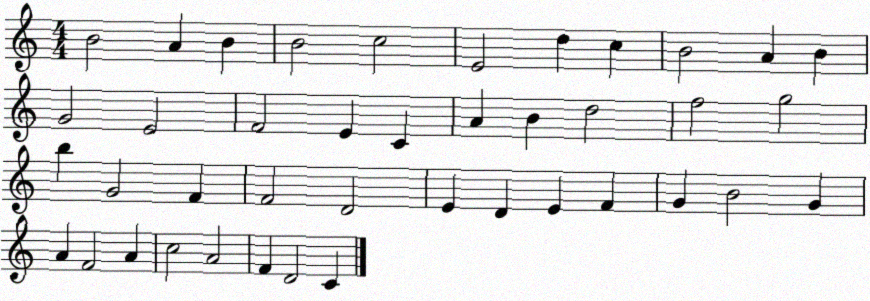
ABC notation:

X:1
T:
M:4/4
L:1/8
K:C
B4 A2 B2 | B4 c4 | E4 d2 c2 | B4 A2 B2 |
G4 E4 | F4 E2 C2 | A2 B2 d4 | f4 g4 |
b2 G4 F2 | F4 D4 | E2 D2 E2 F2 | G2 B4 G2 |
A2 F4 A2 | c4 A4 | F2 D4 C2 |]